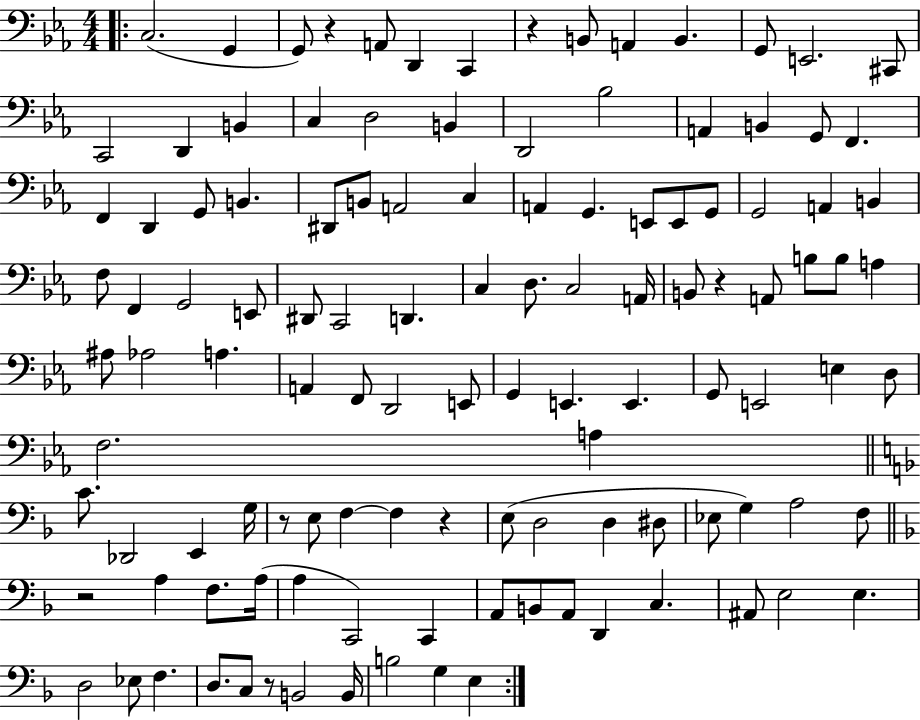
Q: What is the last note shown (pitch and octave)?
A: E3